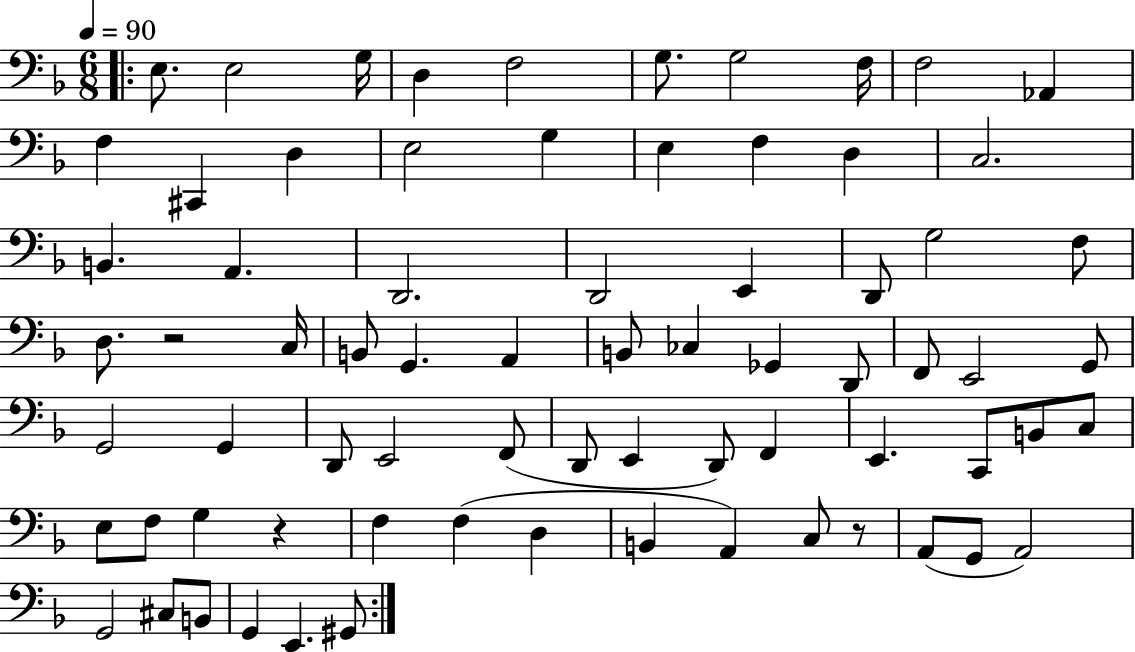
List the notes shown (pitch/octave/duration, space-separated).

E3/e. E3/h G3/s D3/q F3/h G3/e. G3/h F3/s F3/h Ab2/q F3/q C#2/q D3/q E3/h G3/q E3/q F3/q D3/q C3/h. B2/q. A2/q. D2/h. D2/h E2/q D2/e G3/h F3/e D3/e. R/h C3/s B2/e G2/q. A2/q B2/e Cb3/q Gb2/q D2/e F2/e E2/h G2/e G2/h G2/q D2/e E2/h F2/e D2/e E2/q D2/e F2/q E2/q. C2/e B2/e C3/e E3/e F3/e G3/q R/q F3/q F3/q D3/q B2/q A2/q C3/e R/e A2/e G2/e A2/h G2/h C#3/e B2/e G2/q E2/q. G#2/e